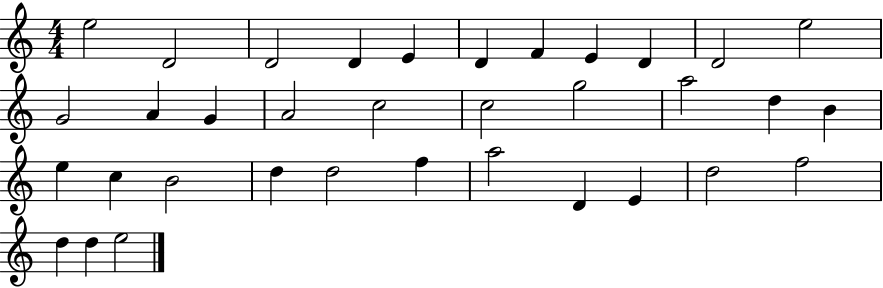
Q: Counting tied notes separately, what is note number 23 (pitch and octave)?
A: C5